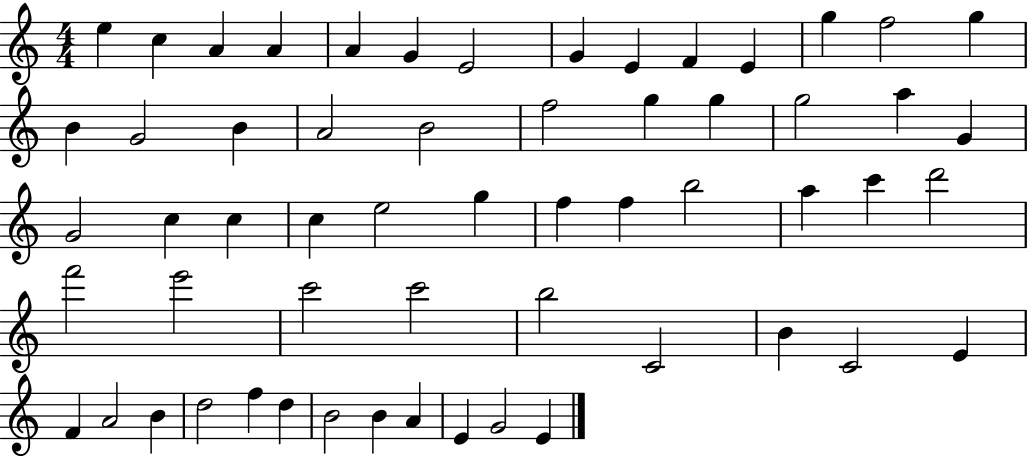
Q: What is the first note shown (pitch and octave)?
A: E5